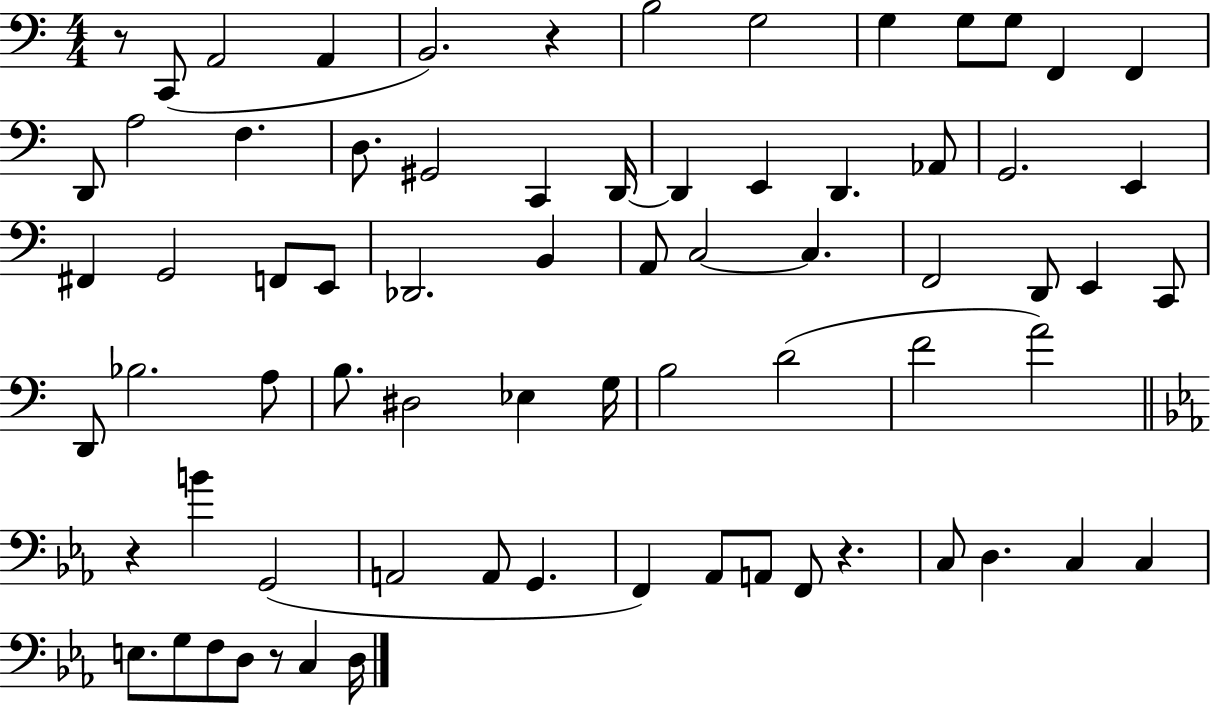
R/e C2/e A2/h A2/q B2/h. R/q B3/h G3/h G3/q G3/e G3/e F2/q F2/q D2/e A3/h F3/q. D3/e. G#2/h C2/q D2/s D2/q E2/q D2/q. Ab2/e G2/h. E2/q F#2/q G2/h F2/e E2/e Db2/h. B2/q A2/e C3/h C3/q. F2/h D2/e E2/q C2/e D2/e Bb3/h. A3/e B3/e. D#3/h Eb3/q G3/s B3/h D4/h F4/h A4/h R/q B4/q G2/h A2/h A2/e G2/q. F2/q Ab2/e A2/e F2/e R/q. C3/e D3/q. C3/q C3/q E3/e. G3/e F3/e D3/e R/e C3/q D3/s